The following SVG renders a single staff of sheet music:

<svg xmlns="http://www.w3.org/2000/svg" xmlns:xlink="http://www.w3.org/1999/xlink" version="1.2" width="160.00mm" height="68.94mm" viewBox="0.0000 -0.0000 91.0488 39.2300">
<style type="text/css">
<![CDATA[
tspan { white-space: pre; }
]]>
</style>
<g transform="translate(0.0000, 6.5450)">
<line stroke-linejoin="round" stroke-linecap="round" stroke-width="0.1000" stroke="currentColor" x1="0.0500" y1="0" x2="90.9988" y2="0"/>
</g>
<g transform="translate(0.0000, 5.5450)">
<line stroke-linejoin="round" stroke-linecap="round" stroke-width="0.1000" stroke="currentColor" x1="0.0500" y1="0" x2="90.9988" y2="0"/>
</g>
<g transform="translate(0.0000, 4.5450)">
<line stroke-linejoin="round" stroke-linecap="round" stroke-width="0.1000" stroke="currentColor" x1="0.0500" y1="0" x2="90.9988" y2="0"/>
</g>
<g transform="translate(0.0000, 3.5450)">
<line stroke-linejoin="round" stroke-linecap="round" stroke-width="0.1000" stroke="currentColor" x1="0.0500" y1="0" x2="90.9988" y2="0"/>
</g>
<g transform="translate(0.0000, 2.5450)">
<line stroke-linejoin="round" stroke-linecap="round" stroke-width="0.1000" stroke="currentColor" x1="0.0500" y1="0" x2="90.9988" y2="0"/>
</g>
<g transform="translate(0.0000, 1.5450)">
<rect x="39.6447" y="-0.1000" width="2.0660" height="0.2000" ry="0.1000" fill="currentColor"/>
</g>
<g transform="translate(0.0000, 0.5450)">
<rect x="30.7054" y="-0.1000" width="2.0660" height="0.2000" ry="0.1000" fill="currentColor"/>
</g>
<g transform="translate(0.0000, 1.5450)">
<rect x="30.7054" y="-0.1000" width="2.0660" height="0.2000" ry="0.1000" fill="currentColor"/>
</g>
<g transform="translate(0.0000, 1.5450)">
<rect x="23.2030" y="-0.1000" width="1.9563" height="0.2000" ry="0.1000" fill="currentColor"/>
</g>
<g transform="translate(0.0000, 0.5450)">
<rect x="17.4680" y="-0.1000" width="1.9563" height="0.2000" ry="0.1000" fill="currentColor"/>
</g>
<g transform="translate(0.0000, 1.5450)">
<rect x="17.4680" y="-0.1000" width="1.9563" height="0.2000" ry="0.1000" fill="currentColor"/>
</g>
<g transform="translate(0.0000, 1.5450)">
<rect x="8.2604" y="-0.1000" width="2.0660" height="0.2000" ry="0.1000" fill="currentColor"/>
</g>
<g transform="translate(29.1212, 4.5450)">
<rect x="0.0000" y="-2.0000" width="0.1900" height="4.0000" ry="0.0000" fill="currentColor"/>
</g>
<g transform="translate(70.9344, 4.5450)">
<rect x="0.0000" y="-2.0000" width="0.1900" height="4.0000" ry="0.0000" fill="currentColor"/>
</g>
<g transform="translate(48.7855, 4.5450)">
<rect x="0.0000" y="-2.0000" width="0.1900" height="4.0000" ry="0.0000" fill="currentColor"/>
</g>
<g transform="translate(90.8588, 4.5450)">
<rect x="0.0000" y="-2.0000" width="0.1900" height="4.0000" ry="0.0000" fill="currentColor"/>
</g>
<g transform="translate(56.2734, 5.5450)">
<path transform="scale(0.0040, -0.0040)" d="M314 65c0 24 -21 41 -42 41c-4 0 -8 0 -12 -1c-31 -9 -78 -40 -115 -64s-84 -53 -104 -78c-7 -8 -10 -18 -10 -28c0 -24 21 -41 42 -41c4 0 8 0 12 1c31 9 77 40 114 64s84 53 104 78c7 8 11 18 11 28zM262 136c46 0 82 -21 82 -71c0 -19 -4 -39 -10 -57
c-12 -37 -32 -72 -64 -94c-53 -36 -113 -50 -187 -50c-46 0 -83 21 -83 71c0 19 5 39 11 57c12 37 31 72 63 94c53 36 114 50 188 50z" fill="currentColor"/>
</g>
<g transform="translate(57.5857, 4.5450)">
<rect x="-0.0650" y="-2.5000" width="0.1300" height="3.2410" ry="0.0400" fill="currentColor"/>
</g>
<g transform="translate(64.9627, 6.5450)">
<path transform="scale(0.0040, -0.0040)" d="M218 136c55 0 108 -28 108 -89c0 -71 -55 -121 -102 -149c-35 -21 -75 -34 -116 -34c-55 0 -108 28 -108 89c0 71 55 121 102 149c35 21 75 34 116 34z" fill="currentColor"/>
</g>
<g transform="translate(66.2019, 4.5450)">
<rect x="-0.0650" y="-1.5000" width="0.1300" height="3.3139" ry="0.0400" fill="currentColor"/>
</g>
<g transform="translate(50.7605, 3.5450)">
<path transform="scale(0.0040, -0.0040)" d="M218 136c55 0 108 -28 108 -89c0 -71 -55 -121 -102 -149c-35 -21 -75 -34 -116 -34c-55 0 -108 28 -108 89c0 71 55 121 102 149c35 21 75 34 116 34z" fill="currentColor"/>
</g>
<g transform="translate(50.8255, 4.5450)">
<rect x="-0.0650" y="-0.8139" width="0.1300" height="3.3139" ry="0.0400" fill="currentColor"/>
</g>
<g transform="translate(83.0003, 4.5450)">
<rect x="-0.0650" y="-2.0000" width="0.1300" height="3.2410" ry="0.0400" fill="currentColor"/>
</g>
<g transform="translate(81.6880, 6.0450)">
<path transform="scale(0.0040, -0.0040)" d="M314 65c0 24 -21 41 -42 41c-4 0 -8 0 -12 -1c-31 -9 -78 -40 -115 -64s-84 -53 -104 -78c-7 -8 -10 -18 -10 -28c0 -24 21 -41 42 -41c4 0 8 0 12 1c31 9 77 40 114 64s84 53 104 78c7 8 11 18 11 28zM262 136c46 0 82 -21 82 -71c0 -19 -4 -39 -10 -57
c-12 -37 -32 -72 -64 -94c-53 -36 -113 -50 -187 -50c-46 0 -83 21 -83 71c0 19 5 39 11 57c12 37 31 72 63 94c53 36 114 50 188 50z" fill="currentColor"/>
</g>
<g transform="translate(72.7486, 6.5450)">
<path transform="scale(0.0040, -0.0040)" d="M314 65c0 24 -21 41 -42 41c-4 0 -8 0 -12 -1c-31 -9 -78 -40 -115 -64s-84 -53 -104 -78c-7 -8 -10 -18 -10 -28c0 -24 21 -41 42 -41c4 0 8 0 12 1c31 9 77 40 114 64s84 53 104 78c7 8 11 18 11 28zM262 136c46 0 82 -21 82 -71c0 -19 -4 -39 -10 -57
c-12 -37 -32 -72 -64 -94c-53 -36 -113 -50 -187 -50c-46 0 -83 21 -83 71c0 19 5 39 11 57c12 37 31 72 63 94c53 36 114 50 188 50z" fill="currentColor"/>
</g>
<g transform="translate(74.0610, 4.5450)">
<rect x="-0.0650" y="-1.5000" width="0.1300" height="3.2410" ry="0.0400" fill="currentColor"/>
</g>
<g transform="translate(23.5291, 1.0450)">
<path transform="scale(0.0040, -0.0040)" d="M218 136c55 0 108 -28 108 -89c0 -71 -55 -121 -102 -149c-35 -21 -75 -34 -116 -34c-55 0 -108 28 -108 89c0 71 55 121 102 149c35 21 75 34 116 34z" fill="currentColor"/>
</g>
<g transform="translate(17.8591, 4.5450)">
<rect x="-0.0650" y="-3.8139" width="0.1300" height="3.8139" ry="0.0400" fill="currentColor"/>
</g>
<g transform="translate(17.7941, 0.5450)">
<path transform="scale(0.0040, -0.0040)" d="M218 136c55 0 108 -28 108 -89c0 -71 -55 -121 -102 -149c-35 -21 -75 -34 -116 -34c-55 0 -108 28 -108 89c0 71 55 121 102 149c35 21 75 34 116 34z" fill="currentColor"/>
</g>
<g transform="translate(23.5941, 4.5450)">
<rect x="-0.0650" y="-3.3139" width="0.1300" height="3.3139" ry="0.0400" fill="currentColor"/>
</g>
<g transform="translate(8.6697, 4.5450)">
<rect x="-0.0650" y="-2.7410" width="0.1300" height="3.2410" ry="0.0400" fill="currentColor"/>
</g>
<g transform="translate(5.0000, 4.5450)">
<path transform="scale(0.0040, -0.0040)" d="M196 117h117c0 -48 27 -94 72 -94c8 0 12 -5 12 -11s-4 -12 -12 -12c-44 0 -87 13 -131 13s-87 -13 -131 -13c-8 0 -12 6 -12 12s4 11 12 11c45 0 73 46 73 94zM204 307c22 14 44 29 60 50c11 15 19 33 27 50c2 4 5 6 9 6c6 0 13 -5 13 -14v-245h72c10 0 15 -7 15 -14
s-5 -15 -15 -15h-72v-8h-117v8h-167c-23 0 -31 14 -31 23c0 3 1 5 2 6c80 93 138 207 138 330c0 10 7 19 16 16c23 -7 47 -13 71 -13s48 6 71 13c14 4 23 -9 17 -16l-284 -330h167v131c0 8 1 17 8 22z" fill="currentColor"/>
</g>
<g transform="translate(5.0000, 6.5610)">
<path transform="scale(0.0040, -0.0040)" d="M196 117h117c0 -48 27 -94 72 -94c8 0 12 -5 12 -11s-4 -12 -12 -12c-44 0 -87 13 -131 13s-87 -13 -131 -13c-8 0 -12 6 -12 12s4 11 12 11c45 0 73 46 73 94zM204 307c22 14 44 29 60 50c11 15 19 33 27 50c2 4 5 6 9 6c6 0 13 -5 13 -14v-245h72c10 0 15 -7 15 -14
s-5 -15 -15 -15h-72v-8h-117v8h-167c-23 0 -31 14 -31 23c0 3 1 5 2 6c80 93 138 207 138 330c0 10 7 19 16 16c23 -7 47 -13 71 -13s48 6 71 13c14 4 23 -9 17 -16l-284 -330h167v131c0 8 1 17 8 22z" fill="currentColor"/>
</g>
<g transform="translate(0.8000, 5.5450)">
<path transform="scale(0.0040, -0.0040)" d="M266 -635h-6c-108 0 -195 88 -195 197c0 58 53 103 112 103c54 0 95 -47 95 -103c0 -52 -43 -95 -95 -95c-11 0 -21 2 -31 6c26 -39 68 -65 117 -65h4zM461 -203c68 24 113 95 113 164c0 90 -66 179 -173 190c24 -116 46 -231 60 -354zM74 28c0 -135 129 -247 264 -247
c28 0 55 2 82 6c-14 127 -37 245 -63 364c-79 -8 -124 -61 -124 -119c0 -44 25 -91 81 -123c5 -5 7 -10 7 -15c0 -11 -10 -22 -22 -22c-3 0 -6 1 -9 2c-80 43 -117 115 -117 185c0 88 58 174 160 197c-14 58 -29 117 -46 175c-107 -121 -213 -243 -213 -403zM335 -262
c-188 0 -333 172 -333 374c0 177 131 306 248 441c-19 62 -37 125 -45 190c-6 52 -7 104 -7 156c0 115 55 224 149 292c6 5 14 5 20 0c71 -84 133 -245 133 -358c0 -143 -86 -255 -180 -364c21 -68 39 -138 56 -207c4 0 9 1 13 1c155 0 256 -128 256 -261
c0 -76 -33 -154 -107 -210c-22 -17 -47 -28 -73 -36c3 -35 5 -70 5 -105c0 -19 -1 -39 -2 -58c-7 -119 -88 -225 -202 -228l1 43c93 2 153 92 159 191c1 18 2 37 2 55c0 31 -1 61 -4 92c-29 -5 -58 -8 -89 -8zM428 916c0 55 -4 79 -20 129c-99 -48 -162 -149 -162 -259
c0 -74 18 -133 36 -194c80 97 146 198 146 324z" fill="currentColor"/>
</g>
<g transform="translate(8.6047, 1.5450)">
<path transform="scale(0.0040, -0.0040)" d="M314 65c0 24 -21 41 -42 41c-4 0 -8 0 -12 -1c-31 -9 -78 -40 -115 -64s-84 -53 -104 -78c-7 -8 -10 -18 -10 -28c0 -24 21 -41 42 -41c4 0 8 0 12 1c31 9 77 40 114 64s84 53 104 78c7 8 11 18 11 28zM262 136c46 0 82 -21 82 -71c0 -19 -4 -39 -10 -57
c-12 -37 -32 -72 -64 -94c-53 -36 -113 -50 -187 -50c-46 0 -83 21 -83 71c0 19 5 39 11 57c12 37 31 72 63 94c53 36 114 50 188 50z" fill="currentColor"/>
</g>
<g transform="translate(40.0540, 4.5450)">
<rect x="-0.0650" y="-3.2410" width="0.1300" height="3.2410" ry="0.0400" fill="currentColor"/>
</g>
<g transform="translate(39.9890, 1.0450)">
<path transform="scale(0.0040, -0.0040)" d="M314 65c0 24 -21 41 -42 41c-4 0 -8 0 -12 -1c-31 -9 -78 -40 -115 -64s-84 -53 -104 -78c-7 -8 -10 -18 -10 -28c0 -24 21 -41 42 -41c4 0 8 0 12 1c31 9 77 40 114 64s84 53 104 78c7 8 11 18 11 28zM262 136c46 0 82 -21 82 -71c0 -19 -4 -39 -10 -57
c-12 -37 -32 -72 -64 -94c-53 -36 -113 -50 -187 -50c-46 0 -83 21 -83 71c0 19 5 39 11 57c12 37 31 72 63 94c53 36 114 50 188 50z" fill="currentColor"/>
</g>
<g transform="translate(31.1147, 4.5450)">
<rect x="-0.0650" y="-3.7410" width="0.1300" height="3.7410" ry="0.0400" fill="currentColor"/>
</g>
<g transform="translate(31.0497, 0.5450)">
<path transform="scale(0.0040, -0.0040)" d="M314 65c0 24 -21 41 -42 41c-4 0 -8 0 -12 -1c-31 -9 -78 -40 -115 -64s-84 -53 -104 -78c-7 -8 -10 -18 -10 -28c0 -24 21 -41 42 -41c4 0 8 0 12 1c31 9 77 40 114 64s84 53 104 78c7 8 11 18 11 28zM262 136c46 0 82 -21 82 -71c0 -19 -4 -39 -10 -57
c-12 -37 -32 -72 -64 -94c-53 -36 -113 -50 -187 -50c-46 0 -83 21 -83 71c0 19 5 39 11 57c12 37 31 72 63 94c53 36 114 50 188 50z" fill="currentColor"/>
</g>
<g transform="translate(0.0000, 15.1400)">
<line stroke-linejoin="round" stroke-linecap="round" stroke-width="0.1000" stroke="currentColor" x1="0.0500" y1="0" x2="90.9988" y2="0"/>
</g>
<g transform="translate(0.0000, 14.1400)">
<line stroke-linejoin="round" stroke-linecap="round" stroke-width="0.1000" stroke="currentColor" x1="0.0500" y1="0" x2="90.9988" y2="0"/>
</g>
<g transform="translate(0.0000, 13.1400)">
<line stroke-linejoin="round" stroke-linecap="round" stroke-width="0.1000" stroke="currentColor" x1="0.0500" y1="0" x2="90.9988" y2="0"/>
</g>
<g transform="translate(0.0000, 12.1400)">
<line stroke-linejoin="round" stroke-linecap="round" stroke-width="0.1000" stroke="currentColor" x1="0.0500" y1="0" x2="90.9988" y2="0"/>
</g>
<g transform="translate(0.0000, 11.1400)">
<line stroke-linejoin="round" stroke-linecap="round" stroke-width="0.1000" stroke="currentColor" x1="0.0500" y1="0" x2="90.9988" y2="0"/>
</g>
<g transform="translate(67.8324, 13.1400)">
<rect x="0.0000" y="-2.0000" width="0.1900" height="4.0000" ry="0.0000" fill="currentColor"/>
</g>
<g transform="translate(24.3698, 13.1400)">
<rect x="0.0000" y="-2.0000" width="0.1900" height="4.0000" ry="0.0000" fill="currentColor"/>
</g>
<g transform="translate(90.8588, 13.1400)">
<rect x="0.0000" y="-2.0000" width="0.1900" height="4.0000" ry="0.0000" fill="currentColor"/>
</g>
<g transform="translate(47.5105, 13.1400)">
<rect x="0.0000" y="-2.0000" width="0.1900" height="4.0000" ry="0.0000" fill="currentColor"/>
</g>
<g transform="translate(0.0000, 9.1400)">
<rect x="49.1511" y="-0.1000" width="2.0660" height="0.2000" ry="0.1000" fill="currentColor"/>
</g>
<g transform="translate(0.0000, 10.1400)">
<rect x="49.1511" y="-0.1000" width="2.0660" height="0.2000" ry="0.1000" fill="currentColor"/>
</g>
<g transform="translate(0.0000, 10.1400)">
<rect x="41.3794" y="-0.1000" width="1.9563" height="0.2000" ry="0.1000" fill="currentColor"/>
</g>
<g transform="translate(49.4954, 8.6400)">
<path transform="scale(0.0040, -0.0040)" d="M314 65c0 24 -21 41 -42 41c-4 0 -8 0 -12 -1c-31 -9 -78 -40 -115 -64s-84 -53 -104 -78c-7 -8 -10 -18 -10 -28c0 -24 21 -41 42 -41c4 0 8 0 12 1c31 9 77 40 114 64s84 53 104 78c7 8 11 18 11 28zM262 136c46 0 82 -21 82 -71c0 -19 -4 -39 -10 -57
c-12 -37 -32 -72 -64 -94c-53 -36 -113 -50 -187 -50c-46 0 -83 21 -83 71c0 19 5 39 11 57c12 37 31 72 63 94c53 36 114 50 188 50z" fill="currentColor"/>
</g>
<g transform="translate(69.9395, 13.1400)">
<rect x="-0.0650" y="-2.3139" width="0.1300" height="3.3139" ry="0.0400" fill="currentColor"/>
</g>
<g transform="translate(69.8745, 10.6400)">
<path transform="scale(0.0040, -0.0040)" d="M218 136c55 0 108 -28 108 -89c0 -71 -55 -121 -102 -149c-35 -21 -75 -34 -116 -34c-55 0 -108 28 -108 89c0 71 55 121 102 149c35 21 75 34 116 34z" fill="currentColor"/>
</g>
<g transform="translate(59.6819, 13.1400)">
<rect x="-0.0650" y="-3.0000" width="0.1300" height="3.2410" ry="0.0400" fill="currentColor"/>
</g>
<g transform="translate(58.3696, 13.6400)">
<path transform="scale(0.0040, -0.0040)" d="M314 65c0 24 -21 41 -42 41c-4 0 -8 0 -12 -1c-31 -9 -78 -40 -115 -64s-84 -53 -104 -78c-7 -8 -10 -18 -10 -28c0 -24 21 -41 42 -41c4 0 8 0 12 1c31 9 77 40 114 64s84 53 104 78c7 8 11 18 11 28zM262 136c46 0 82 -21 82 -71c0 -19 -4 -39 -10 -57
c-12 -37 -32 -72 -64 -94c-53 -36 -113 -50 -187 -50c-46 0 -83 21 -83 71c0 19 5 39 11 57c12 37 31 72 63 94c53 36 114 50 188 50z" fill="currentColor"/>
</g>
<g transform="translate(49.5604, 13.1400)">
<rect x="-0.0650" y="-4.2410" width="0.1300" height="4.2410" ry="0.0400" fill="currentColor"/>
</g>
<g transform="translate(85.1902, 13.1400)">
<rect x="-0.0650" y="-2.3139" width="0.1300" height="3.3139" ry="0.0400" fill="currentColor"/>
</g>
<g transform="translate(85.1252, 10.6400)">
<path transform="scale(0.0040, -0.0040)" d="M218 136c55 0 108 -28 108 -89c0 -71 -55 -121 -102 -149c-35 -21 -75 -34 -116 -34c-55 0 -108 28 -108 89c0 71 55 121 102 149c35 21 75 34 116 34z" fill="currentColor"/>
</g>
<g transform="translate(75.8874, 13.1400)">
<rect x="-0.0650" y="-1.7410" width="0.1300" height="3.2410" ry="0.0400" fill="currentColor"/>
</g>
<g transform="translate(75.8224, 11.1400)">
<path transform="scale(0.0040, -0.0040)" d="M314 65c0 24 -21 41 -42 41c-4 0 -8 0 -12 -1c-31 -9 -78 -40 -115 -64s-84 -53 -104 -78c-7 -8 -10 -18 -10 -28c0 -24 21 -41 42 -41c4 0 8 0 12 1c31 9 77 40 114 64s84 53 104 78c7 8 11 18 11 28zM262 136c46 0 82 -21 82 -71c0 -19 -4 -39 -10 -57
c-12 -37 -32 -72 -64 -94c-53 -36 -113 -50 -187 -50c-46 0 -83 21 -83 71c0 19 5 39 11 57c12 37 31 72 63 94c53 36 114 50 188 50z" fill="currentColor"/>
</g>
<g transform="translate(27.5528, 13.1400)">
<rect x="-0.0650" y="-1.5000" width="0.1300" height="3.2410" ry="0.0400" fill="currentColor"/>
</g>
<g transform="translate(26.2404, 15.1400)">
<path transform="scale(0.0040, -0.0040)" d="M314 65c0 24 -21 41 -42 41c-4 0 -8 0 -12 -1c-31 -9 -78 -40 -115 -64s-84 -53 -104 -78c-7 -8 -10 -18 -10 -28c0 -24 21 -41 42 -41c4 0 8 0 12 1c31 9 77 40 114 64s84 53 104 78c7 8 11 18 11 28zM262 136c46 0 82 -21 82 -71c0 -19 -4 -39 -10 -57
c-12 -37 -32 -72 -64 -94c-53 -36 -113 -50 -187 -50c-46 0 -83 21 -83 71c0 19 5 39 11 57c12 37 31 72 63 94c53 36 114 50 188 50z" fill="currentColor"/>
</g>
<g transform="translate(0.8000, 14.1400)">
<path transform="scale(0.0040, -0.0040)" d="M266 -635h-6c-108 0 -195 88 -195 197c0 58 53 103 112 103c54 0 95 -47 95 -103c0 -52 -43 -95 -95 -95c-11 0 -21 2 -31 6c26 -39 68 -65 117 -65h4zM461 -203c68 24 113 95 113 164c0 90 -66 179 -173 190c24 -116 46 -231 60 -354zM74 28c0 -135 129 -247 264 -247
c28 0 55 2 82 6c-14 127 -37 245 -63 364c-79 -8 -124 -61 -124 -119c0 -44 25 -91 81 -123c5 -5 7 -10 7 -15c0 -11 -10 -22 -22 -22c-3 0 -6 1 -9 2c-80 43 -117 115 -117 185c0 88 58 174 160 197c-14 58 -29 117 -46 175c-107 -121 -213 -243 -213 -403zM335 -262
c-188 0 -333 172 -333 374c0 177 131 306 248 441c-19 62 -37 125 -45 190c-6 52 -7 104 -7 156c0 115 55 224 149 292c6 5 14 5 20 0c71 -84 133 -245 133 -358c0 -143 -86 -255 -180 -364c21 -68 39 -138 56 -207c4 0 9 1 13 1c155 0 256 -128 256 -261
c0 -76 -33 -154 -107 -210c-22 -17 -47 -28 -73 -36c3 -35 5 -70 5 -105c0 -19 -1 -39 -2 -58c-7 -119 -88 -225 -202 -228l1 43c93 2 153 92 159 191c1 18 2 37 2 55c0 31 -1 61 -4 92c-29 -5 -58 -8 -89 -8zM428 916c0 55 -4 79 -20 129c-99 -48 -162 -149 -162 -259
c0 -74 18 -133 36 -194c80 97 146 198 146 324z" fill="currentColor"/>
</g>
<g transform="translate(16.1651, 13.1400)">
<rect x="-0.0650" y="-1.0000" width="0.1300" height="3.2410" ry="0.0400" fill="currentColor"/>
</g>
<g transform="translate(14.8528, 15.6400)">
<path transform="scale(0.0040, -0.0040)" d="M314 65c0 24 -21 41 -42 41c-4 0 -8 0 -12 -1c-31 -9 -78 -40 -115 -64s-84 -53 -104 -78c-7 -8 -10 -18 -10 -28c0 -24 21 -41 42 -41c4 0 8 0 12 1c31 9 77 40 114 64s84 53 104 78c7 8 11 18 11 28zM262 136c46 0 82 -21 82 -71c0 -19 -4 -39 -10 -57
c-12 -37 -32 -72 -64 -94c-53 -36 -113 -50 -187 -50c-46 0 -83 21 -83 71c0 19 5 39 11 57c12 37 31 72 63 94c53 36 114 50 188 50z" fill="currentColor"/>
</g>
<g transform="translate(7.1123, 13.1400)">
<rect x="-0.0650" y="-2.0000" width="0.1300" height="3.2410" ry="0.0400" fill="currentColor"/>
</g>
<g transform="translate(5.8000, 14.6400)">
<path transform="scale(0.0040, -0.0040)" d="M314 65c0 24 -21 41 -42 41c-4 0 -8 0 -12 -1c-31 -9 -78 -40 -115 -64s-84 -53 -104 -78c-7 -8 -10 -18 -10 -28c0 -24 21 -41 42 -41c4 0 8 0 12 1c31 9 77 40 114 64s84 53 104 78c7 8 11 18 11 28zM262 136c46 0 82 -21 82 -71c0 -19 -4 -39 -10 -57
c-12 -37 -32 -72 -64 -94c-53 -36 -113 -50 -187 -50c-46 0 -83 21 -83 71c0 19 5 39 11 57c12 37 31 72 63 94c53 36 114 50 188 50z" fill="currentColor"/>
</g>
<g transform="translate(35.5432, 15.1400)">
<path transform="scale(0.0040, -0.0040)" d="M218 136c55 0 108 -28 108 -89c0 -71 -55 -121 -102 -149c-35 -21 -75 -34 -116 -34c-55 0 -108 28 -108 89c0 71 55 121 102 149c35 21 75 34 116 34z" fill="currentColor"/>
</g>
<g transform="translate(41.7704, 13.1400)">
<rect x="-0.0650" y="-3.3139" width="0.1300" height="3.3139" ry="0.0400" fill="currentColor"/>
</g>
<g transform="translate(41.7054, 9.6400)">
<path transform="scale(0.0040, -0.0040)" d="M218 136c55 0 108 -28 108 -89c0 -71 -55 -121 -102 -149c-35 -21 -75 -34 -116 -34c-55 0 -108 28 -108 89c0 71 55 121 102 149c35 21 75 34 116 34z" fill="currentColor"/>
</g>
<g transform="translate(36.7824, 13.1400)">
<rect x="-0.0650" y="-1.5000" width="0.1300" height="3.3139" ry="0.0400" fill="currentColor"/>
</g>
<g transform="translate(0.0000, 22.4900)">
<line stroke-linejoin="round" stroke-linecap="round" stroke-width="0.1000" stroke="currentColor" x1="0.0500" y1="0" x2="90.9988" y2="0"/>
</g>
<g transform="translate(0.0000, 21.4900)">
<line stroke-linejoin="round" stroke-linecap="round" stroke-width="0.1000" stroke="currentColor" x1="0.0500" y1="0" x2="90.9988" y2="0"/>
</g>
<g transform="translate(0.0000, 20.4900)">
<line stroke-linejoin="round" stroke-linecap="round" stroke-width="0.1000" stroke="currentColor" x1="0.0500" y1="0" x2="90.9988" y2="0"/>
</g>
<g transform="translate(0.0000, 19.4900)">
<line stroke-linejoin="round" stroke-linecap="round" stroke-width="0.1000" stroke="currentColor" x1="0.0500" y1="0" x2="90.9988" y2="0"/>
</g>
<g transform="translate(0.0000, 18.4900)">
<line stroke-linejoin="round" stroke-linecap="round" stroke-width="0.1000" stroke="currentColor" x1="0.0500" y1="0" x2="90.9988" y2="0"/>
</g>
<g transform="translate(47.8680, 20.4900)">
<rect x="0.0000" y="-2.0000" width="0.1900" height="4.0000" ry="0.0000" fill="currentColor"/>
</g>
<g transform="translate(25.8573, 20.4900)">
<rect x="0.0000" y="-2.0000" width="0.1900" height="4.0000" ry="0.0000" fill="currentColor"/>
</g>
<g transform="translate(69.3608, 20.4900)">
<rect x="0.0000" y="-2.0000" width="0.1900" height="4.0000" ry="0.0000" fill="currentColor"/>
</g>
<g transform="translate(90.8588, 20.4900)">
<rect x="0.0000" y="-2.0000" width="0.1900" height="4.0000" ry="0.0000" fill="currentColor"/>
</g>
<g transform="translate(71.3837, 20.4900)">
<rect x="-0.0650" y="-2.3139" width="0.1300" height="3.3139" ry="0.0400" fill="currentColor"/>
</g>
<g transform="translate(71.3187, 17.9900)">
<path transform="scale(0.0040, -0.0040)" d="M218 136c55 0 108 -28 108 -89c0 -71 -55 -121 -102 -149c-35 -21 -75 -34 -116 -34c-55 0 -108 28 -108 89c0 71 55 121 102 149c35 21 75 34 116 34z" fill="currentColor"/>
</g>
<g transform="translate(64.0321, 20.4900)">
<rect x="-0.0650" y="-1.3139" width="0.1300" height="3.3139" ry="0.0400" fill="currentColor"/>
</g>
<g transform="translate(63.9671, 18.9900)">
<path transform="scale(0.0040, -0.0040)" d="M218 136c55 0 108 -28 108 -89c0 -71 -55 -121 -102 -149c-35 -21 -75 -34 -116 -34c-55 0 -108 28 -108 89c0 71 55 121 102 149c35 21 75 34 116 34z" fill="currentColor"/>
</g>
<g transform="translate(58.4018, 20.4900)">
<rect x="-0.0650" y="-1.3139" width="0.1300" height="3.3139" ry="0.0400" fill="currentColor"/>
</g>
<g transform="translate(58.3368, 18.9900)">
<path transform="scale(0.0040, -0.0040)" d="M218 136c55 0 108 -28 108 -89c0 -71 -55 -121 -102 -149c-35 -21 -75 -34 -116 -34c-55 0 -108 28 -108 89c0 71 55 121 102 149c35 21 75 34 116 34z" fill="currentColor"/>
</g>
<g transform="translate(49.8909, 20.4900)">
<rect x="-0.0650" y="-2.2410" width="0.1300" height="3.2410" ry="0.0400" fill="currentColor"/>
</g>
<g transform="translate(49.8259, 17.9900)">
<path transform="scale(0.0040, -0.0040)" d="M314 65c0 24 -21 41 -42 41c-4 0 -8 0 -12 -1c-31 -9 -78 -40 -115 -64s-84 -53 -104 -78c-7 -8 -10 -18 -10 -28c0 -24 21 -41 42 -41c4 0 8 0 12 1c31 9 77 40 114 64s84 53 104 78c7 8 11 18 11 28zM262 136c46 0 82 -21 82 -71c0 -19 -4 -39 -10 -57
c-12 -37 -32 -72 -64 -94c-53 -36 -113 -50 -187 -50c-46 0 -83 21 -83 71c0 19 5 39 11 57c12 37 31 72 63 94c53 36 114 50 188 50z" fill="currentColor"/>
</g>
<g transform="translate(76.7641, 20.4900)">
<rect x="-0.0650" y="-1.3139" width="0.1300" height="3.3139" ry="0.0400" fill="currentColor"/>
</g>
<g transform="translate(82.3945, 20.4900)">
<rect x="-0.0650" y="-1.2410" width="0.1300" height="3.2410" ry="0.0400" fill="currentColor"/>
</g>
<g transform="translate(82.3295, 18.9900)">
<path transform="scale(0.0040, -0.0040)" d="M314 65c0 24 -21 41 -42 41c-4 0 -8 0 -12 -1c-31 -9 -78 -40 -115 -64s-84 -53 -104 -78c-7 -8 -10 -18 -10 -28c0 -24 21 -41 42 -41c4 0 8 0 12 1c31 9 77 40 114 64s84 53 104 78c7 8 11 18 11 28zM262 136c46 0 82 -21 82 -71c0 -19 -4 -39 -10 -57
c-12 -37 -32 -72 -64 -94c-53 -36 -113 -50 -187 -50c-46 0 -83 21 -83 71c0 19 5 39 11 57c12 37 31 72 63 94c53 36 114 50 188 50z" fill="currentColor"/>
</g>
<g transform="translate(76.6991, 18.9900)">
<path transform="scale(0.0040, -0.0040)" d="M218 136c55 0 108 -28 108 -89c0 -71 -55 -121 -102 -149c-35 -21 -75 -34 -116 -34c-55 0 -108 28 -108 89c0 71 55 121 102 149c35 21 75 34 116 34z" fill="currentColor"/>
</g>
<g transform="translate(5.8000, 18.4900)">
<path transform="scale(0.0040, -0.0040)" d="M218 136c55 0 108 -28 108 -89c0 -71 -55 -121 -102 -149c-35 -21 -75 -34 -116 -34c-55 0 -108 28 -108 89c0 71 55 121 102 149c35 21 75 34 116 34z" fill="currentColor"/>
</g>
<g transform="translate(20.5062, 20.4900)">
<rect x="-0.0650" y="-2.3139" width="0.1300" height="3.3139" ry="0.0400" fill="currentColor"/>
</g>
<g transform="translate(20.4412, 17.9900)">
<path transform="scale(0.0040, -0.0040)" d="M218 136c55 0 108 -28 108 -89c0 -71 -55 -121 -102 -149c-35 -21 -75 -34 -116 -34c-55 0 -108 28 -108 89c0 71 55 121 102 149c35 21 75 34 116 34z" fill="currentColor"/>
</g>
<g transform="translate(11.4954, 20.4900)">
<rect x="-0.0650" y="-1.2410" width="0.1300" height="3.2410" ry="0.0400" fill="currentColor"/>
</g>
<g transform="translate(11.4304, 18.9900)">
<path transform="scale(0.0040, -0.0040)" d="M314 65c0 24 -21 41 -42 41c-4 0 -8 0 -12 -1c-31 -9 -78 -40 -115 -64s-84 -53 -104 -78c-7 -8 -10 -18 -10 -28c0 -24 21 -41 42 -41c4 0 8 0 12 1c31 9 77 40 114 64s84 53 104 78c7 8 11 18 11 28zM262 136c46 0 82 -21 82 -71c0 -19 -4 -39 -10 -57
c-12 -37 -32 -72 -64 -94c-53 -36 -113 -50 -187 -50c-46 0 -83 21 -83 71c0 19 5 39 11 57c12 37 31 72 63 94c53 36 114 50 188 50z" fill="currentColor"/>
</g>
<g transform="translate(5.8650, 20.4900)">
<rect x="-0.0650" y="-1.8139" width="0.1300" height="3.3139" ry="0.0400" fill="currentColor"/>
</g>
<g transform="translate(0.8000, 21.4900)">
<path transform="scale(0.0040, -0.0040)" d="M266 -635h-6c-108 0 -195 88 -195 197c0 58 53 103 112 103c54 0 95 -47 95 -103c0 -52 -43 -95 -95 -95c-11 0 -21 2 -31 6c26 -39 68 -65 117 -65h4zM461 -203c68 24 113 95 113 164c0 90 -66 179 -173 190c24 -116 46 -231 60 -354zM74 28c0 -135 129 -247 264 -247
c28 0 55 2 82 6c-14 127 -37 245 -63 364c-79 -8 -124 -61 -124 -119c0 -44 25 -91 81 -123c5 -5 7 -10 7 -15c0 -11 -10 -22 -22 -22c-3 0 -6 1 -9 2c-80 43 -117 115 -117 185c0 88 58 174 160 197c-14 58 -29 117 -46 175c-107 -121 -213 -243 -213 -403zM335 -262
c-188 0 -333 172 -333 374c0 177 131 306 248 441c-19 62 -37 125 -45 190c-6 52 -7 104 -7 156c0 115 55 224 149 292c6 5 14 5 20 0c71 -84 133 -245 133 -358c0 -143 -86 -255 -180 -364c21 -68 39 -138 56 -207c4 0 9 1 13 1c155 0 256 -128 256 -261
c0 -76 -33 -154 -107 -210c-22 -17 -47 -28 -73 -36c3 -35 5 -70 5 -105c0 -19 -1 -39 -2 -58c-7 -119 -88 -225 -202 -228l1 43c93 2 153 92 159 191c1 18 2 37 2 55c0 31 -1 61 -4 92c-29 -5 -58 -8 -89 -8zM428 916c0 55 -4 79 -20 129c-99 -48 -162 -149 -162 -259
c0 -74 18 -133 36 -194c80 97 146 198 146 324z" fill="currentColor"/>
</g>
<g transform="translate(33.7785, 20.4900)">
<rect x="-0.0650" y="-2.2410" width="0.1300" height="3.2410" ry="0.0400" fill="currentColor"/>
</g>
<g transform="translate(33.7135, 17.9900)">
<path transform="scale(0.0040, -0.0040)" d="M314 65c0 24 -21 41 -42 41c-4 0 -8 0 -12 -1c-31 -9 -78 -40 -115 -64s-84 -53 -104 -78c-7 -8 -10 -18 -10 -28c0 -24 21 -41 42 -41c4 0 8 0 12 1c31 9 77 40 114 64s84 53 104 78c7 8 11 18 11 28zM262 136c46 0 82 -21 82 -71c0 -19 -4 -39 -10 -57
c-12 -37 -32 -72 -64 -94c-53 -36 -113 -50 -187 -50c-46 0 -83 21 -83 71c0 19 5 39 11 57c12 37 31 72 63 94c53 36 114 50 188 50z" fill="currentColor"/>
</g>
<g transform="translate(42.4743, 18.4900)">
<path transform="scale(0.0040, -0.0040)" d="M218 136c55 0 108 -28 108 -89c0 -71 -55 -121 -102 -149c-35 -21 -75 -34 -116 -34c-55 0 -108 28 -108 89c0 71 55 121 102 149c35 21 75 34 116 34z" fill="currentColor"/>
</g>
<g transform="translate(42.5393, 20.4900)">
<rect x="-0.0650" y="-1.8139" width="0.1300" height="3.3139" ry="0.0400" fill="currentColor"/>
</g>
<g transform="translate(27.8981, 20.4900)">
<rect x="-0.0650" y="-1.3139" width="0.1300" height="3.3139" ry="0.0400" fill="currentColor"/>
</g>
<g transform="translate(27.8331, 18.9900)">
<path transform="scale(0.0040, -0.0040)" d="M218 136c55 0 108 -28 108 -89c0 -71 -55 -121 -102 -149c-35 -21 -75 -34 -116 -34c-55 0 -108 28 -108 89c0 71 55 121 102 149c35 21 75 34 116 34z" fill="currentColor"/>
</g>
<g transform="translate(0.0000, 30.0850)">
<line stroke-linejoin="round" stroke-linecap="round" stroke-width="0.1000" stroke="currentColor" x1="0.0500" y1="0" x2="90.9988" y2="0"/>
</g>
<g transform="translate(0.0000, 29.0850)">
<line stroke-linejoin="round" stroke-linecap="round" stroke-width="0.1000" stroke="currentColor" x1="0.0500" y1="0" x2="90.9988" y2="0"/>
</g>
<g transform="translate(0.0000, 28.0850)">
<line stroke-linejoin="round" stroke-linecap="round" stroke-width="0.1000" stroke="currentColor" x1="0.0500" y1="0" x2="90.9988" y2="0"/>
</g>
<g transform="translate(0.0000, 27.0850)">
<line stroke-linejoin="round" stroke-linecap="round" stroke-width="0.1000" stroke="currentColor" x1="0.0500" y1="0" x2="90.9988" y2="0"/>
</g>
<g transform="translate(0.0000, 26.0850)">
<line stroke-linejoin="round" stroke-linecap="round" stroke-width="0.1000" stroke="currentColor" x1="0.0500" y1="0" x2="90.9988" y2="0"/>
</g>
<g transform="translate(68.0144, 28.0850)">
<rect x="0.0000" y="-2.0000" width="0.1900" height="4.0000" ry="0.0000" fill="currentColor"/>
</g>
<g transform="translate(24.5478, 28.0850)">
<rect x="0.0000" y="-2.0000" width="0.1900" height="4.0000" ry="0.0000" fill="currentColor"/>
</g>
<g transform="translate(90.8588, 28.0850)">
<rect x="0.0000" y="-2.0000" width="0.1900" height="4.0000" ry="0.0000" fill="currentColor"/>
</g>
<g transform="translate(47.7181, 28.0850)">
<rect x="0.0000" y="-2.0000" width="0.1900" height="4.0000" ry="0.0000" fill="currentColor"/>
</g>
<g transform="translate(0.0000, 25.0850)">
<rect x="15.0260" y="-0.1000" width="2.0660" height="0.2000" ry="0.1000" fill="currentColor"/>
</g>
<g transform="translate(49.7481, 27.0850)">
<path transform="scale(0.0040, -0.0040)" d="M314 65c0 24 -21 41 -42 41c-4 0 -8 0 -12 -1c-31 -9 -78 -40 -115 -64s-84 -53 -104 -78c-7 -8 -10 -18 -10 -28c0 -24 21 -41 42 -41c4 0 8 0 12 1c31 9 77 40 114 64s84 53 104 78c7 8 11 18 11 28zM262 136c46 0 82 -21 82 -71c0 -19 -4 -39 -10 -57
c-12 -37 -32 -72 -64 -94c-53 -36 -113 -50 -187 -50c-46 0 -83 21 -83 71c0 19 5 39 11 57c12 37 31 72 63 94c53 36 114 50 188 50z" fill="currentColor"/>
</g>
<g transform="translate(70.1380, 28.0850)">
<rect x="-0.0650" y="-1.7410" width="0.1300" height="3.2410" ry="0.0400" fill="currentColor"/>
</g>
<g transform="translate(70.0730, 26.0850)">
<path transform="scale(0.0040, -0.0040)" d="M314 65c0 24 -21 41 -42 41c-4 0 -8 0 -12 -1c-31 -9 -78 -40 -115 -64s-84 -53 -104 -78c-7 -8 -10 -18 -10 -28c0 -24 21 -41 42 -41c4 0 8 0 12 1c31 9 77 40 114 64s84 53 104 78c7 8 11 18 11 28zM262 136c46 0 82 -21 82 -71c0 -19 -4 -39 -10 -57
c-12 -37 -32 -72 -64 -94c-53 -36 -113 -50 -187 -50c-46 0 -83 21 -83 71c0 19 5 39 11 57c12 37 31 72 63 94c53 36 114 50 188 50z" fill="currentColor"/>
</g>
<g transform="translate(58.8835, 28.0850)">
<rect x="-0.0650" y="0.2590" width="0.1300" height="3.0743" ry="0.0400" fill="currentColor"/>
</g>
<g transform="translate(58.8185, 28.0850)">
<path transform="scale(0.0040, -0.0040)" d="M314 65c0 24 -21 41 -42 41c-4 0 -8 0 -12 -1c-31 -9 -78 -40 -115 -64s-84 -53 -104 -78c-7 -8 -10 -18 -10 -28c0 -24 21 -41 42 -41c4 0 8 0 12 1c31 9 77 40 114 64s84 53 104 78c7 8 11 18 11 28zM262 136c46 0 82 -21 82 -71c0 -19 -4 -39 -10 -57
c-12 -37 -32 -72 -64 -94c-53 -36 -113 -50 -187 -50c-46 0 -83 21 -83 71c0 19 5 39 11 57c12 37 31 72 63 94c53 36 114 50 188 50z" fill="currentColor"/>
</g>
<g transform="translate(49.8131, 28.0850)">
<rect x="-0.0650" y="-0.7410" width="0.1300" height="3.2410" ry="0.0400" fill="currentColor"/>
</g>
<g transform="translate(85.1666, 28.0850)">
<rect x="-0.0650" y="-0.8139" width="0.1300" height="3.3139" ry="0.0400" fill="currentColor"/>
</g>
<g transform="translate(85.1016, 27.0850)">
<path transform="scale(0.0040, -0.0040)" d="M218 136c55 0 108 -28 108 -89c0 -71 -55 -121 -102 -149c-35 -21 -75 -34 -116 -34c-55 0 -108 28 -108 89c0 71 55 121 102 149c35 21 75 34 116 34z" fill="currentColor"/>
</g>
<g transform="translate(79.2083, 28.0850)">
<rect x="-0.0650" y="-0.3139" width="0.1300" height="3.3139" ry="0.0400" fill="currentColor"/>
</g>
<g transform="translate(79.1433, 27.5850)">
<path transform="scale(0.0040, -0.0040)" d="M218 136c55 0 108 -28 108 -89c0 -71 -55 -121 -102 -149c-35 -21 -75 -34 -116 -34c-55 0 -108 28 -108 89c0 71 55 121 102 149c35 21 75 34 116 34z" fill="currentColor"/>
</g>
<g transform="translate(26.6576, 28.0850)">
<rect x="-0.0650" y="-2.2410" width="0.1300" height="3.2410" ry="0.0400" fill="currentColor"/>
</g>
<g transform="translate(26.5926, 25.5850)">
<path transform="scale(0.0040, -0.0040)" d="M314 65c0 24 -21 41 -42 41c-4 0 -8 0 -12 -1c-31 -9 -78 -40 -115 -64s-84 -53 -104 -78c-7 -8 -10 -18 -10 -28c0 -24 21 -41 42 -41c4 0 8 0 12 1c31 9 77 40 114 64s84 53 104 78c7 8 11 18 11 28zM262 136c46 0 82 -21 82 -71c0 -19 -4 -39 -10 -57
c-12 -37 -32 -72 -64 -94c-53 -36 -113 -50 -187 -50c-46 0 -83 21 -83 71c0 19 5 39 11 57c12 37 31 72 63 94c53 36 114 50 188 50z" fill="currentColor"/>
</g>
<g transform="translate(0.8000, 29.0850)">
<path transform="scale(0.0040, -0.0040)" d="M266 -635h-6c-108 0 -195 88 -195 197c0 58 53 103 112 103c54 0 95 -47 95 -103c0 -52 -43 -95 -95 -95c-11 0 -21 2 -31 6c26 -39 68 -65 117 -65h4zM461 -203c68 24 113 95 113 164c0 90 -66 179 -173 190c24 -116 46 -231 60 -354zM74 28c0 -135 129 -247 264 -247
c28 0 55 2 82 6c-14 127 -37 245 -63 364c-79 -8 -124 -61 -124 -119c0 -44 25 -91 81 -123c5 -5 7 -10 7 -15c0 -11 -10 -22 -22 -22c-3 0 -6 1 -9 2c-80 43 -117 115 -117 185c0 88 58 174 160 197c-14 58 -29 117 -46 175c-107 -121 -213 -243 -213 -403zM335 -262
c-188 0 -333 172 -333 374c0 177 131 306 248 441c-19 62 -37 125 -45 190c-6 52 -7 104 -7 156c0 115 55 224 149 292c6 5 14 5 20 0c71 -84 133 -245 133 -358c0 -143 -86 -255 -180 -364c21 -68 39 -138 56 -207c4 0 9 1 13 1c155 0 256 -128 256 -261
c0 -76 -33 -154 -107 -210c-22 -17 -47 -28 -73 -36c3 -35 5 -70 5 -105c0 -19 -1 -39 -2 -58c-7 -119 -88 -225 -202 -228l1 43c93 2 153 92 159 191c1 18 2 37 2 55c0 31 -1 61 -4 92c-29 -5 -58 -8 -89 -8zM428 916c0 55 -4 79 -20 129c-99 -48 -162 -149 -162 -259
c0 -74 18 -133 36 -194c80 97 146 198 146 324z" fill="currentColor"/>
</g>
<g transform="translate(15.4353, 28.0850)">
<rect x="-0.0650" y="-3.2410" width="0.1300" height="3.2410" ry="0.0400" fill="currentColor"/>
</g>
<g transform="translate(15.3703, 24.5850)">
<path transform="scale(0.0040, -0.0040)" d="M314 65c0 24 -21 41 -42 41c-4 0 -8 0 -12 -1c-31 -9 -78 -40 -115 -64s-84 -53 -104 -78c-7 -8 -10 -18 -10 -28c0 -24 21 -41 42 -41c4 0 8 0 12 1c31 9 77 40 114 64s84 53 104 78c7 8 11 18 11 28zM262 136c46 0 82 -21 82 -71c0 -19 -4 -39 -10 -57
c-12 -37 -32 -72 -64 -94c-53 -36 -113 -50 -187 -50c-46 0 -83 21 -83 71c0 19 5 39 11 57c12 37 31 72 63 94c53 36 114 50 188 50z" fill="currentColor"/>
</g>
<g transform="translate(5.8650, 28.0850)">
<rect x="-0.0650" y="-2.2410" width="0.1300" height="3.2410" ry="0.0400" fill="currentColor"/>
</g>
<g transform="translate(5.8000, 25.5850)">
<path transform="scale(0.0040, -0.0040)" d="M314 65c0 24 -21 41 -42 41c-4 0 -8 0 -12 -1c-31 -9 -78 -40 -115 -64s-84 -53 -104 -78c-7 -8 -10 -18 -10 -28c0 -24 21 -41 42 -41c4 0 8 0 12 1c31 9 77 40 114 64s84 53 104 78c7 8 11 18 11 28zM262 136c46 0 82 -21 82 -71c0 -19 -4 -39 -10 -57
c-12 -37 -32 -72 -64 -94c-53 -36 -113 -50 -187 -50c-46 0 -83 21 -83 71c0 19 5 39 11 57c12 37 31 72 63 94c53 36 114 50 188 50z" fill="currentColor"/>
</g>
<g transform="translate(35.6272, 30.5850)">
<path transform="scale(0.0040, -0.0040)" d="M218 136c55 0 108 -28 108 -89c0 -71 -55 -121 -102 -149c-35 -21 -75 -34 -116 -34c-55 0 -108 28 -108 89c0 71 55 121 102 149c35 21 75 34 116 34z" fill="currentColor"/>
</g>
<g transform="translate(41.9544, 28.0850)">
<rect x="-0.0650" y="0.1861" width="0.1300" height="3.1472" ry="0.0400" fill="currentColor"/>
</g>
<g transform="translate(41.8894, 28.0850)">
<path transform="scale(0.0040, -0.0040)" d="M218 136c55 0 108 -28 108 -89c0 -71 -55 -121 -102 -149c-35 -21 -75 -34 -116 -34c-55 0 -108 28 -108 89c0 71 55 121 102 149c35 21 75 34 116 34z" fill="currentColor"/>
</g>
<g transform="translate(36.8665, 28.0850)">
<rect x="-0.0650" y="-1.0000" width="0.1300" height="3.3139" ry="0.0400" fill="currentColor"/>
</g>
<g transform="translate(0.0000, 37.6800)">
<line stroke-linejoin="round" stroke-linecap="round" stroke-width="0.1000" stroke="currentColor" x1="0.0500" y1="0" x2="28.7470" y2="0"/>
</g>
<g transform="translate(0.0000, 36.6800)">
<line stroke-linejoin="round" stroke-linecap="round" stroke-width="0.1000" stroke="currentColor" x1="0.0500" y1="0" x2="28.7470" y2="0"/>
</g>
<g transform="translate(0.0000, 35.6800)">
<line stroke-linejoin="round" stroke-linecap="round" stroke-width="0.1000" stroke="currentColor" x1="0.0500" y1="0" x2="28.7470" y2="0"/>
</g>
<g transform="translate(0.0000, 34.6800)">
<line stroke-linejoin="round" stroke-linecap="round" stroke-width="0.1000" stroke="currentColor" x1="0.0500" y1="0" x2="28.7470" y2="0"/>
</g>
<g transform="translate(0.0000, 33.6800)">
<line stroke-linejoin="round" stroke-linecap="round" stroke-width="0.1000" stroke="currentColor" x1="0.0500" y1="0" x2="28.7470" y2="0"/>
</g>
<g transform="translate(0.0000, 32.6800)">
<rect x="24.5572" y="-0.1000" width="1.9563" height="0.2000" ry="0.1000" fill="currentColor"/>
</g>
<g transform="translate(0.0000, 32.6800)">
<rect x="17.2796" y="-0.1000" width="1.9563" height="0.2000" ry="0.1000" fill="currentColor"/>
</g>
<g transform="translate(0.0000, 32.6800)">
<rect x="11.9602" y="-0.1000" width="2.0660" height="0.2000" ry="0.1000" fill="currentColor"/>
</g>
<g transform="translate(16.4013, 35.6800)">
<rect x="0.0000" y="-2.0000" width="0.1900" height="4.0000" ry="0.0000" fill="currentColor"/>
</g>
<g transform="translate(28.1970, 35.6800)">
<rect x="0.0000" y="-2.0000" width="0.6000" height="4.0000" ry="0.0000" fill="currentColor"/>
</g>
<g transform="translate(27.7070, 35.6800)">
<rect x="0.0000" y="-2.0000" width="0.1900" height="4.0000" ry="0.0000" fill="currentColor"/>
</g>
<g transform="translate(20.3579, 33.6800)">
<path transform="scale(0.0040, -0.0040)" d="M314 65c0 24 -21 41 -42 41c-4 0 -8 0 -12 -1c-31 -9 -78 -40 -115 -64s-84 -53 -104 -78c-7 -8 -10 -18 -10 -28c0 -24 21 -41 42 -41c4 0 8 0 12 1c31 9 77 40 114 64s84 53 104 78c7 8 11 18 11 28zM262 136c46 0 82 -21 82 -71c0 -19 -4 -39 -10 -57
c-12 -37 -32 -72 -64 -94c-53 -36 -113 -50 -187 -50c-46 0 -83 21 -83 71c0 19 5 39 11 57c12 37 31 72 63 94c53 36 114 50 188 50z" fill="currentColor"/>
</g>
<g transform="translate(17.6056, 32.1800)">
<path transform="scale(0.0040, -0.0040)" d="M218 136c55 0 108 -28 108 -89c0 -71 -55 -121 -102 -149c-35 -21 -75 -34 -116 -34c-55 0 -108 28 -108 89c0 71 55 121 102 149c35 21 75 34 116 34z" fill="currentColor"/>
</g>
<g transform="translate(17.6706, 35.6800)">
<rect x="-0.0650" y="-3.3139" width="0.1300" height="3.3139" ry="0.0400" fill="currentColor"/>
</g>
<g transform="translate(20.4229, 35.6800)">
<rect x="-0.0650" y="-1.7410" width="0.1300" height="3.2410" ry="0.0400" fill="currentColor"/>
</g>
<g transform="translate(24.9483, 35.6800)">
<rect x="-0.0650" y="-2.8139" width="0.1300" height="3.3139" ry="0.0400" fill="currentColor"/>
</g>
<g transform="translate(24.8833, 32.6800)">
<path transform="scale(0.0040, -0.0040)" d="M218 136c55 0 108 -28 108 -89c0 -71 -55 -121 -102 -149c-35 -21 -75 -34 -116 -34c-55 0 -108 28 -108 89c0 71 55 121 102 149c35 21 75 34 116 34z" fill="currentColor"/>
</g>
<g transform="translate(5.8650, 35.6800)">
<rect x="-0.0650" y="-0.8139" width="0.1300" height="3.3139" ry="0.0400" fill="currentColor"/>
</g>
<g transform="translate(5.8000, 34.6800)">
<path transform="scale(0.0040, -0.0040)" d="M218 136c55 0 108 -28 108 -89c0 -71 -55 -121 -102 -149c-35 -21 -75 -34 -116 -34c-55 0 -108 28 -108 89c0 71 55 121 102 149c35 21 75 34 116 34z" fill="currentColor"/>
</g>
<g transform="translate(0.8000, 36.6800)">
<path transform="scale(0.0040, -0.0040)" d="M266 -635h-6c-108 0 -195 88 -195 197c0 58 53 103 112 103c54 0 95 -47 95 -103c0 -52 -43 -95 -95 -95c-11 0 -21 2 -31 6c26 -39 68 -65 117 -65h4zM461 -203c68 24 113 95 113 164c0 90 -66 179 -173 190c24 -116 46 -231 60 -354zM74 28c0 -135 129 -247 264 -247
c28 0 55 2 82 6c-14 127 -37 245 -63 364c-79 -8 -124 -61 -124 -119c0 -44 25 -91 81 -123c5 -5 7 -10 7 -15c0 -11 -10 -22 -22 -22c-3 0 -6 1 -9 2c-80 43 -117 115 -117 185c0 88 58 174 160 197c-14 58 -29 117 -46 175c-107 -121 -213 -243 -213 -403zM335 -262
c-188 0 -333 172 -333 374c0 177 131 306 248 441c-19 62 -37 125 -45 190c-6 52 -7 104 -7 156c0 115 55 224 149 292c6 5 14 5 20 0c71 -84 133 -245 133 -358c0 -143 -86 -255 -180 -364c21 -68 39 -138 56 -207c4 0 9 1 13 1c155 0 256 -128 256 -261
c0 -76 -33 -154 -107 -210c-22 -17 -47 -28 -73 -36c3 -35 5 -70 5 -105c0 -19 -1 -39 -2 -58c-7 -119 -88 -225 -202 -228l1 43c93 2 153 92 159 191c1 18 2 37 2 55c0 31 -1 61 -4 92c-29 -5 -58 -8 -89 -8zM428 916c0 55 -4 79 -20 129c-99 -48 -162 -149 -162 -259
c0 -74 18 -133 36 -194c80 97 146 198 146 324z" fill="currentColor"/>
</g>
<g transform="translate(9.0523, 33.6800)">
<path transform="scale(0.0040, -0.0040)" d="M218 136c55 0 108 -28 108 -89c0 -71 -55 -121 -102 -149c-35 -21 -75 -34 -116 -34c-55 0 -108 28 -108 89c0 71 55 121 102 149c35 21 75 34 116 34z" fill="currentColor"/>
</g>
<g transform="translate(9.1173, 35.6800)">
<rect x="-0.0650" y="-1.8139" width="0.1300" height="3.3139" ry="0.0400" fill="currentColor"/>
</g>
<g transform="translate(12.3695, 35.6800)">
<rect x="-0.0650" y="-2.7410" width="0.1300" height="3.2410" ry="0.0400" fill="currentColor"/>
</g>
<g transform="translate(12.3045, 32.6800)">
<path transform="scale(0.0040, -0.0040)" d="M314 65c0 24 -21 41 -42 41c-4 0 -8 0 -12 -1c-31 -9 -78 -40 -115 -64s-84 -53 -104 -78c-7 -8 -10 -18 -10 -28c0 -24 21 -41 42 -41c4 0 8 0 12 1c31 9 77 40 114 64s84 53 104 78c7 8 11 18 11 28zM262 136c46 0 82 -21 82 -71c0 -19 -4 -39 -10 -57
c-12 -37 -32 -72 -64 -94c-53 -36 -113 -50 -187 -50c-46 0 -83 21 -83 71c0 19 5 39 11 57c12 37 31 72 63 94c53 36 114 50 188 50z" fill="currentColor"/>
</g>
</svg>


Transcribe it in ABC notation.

X:1
T:
M:4/4
L:1/8
K:C
a4 c'2 b2 | c'4 b4 | d2 G4 E2 | E4 F4 |
F4 D4 | E4 E2 b2 | d'4 A4 | g2 f4 g2 |
f2 e4 g2 | e2 g4 f2 | g4 e2 e2 | g2 e2 e4 |
g4 b4 | g4 D2 B2 | d4 B4 | f4 c2 d2 |
d2 f2 a4 | b2 f4 a2 |]